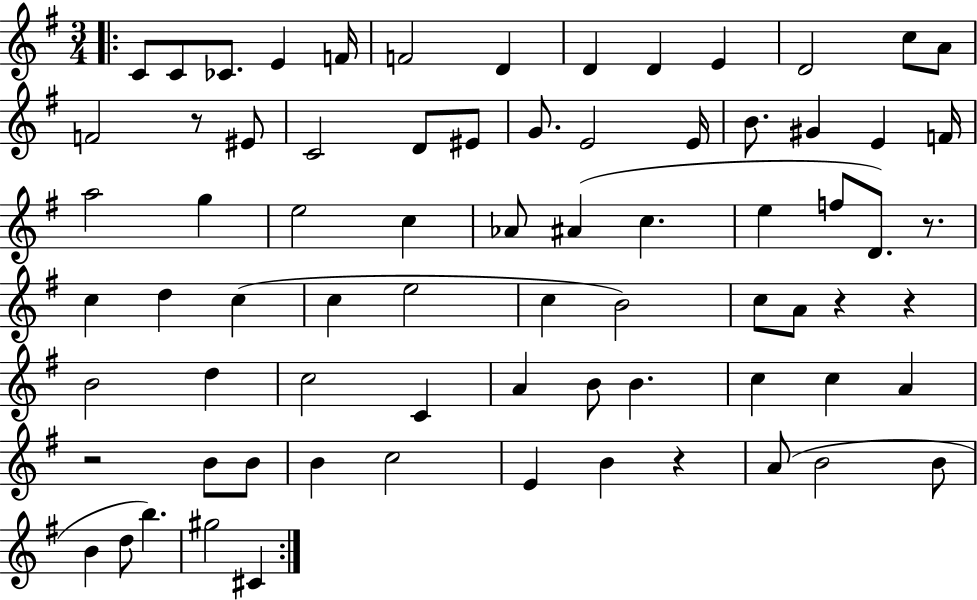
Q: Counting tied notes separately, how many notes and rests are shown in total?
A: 74